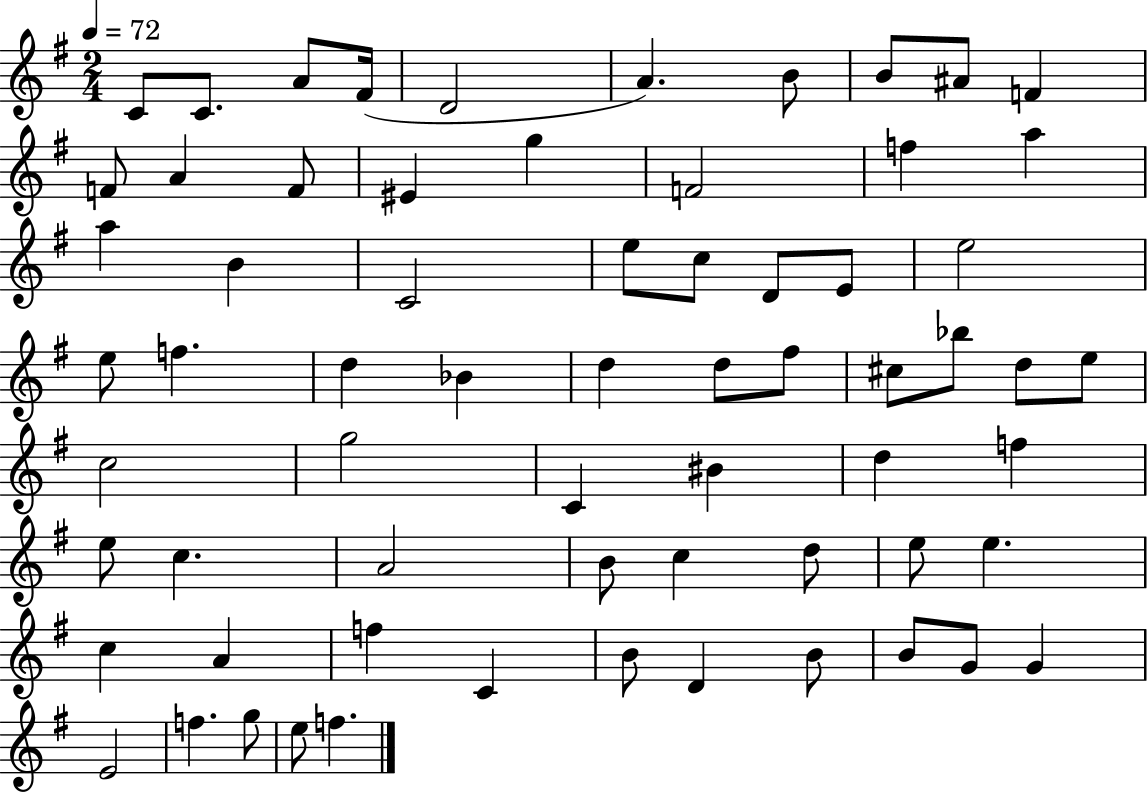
C4/e C4/e. A4/e F#4/s D4/h A4/q. B4/e B4/e A#4/e F4/q F4/e A4/q F4/e E#4/q G5/q F4/h F5/q A5/q A5/q B4/q C4/h E5/e C5/e D4/e E4/e E5/h E5/e F5/q. D5/q Bb4/q D5/q D5/e F#5/e C#5/e Bb5/e D5/e E5/e C5/h G5/h C4/q B#4/q D5/q F5/q E5/e C5/q. A4/h B4/e C5/q D5/e E5/e E5/q. C5/q A4/q F5/q C4/q B4/e D4/q B4/e B4/e G4/e G4/q E4/h F5/q. G5/e E5/e F5/q.